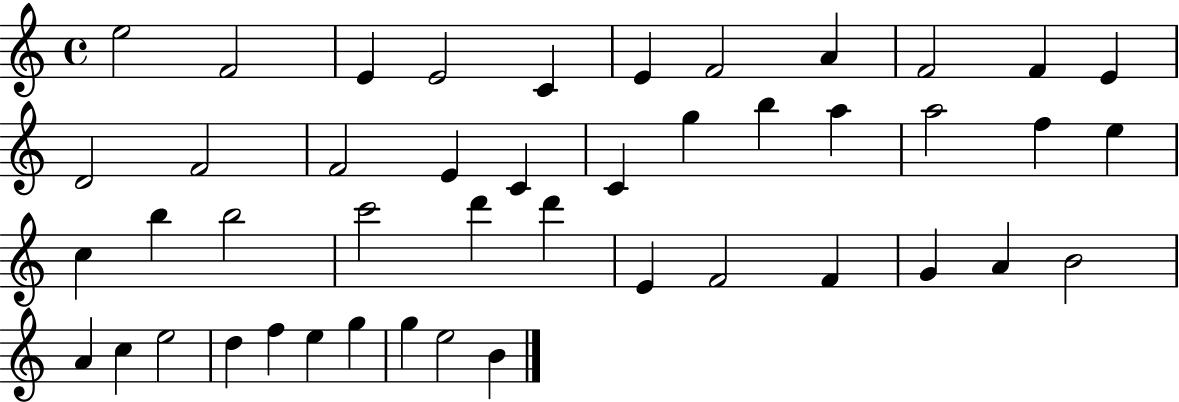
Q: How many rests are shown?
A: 0